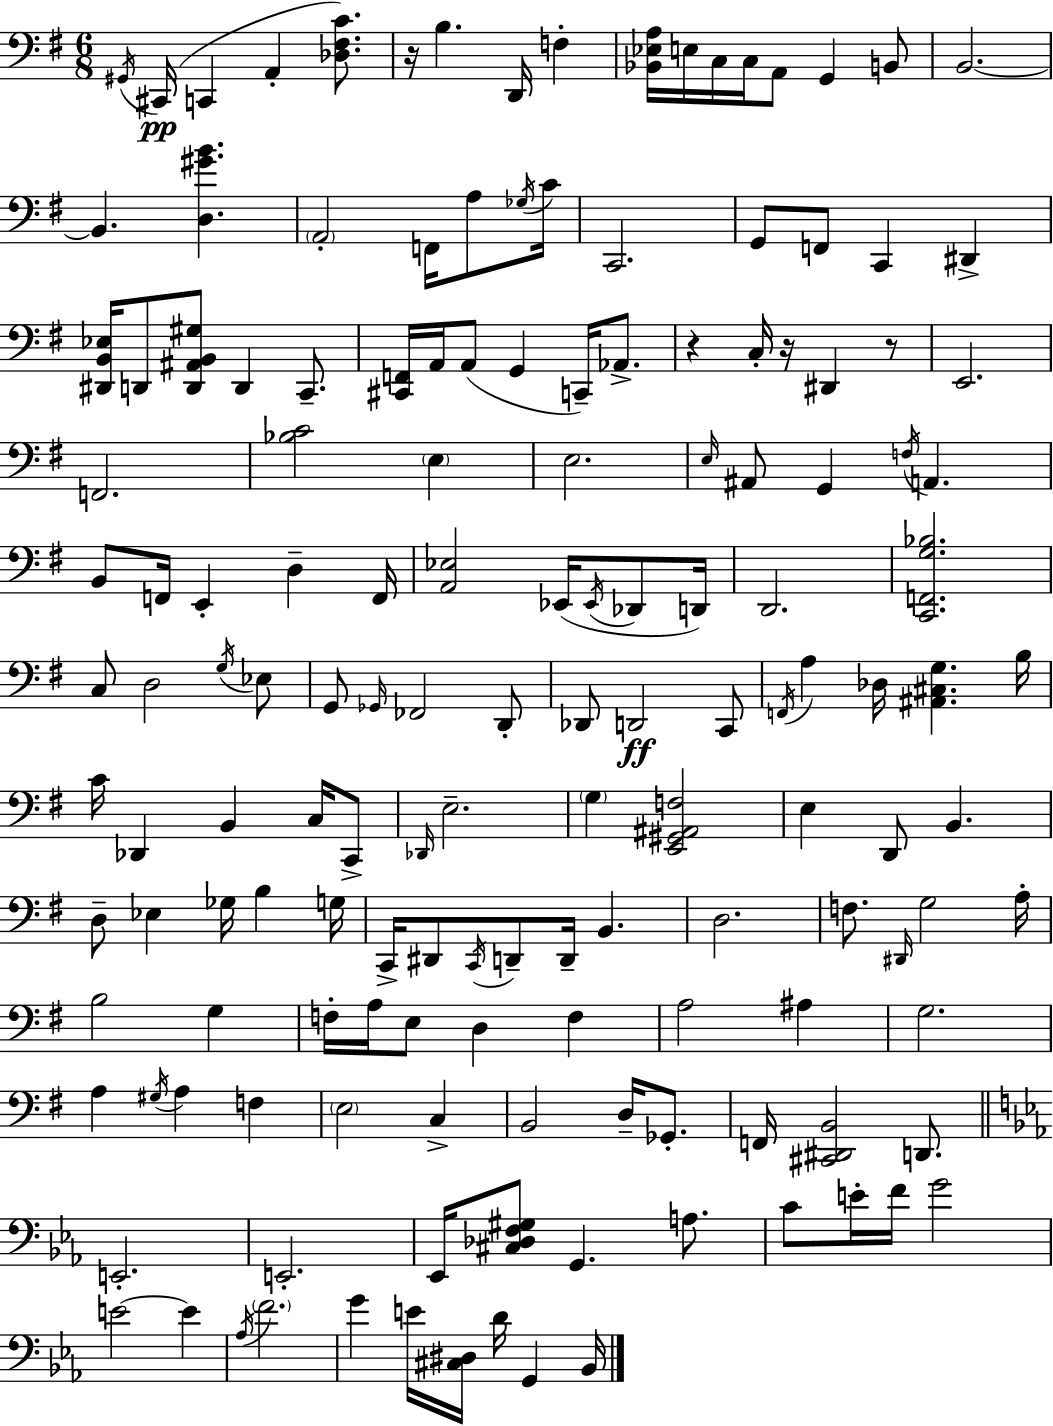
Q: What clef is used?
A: bass